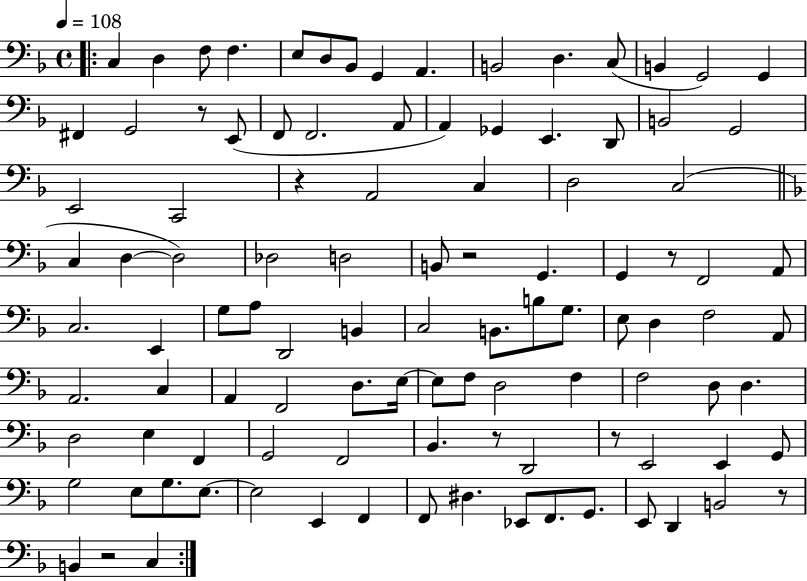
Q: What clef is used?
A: bass